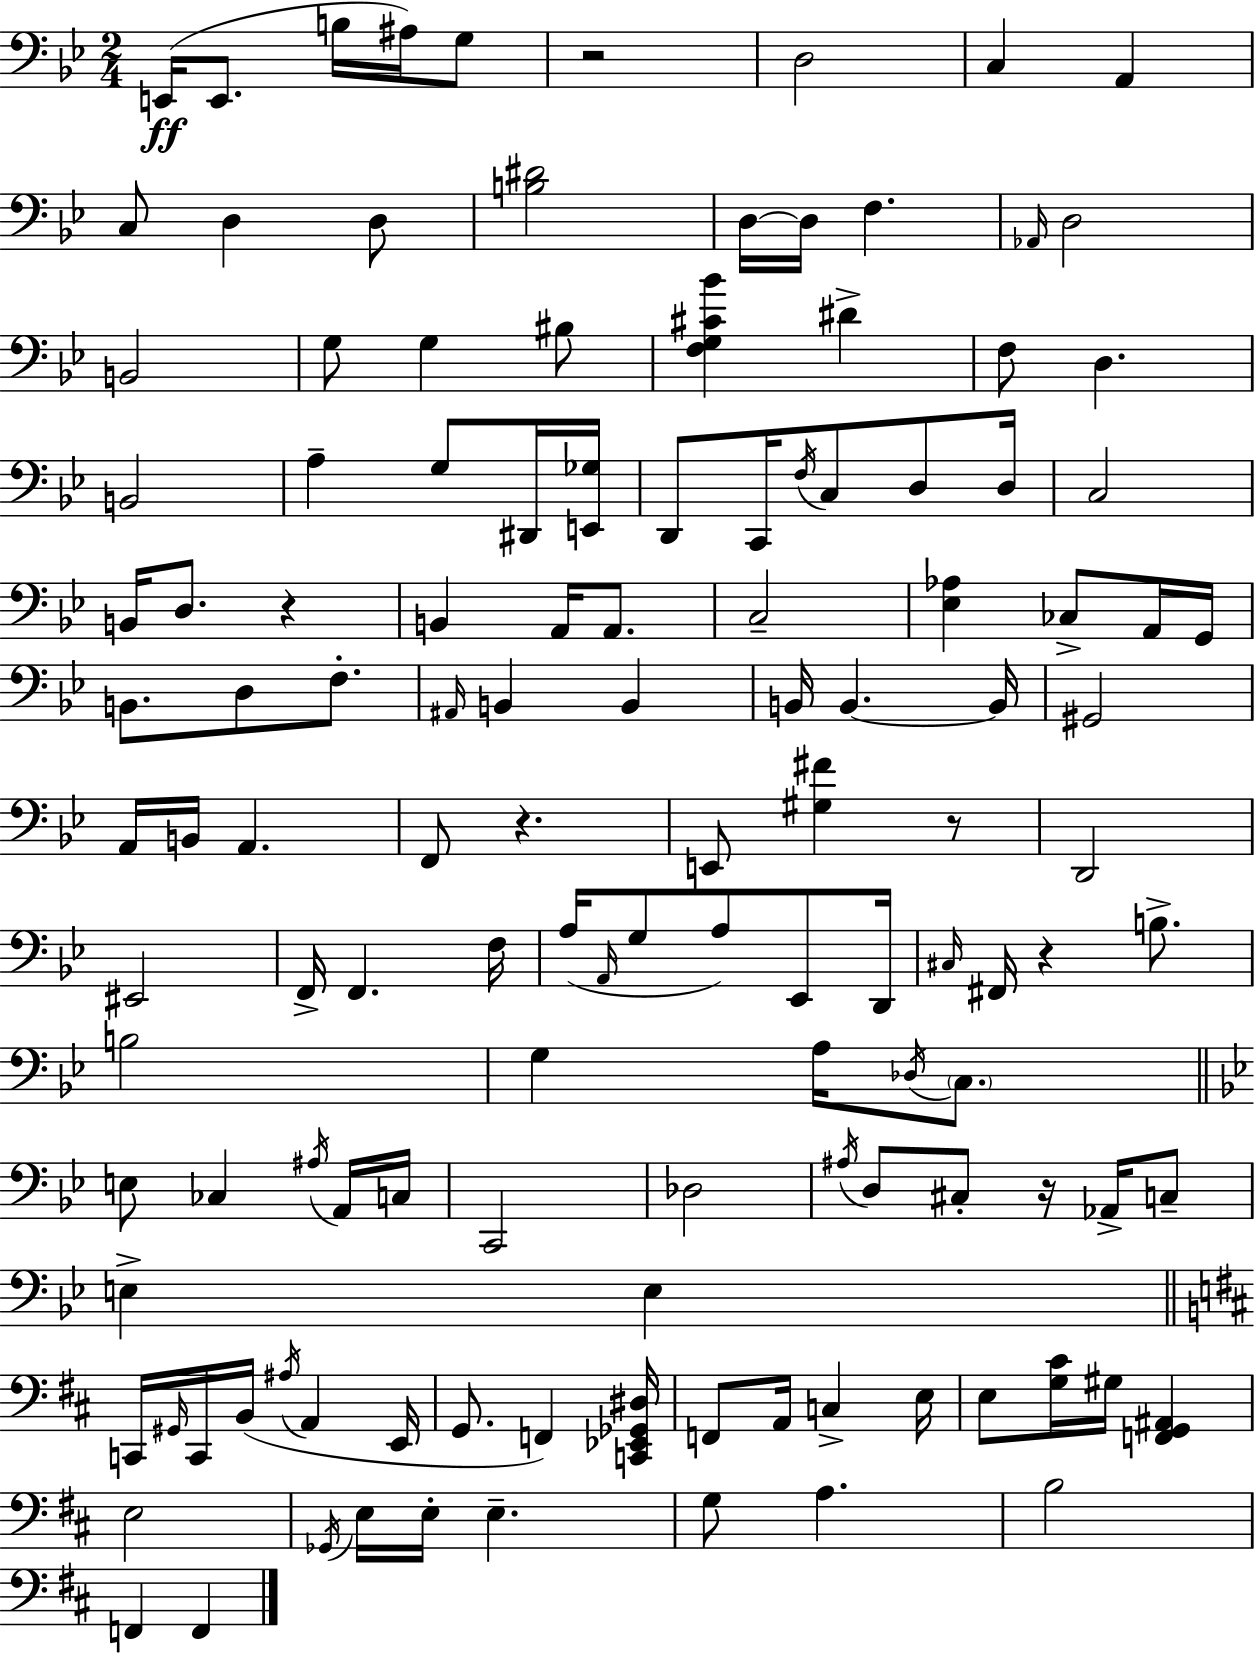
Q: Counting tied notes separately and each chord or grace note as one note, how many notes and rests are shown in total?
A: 130